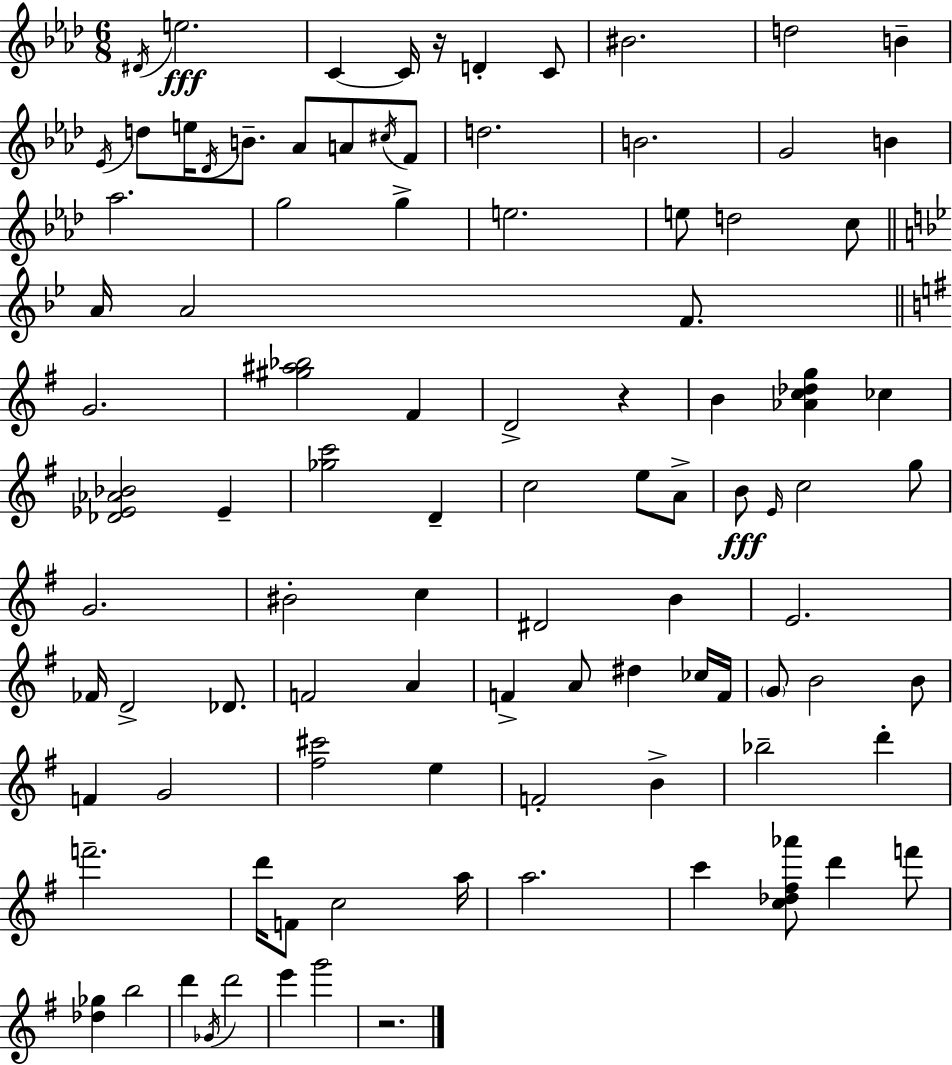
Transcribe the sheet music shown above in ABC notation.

X:1
T:
M:6/8
L:1/8
K:Ab
{/^D/2} !fff!=e6 | C2- C/2 z/2 .=D2 C | ^B6 | =d4 !tenuto!=B2 |
{/E/2} =d =e/2 {/_D/2} !tenuto!=B3/2 A =A {/^c/2} F | =d6 | =B6 | G4 =B2 |
a6 | g4 !accent!g2 | =e6 | =e =d4 c ||
K:Bb
A/2 A4 F3/2 ||
K:Em
G6 | [^g^a_b]4 F2 | !accent!D4 z2 | B2 [_Ac_dg]2 _c2 |
[_D_E_A_B]4 !tenuto!_E2 | [_gc']4 !tenuto!D2 | c4 e !accent!A | !fff!B {E/2} c4 g |
G6 | .^B4 c2 | ^D4 B2 | E6 |
_F/2 !accent!D4 _D3/2 | =F4 A2 | !accent!=F2 A ^d2 _c/2 =F/2 | G B4 B |
=F2 G4 | [f^c']4 e2 | .=F4 !accent!B2 | !tenuto!_b4 .d'2 |
!tenuto!=f'6 | d'/2 =F c4 a/2 | a6 | c'2 [c_df_a'] =d'2 =f' |
[_d_g]2 b4 | d'2 {/_G/2} d'4 | e'2 g'4 | z6 |]